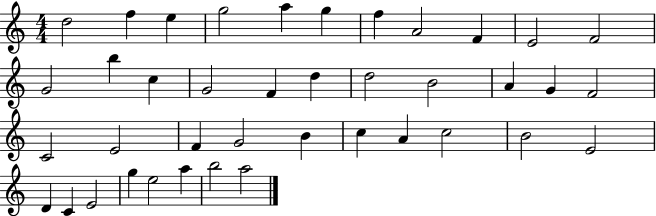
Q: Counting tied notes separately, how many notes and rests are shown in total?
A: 40